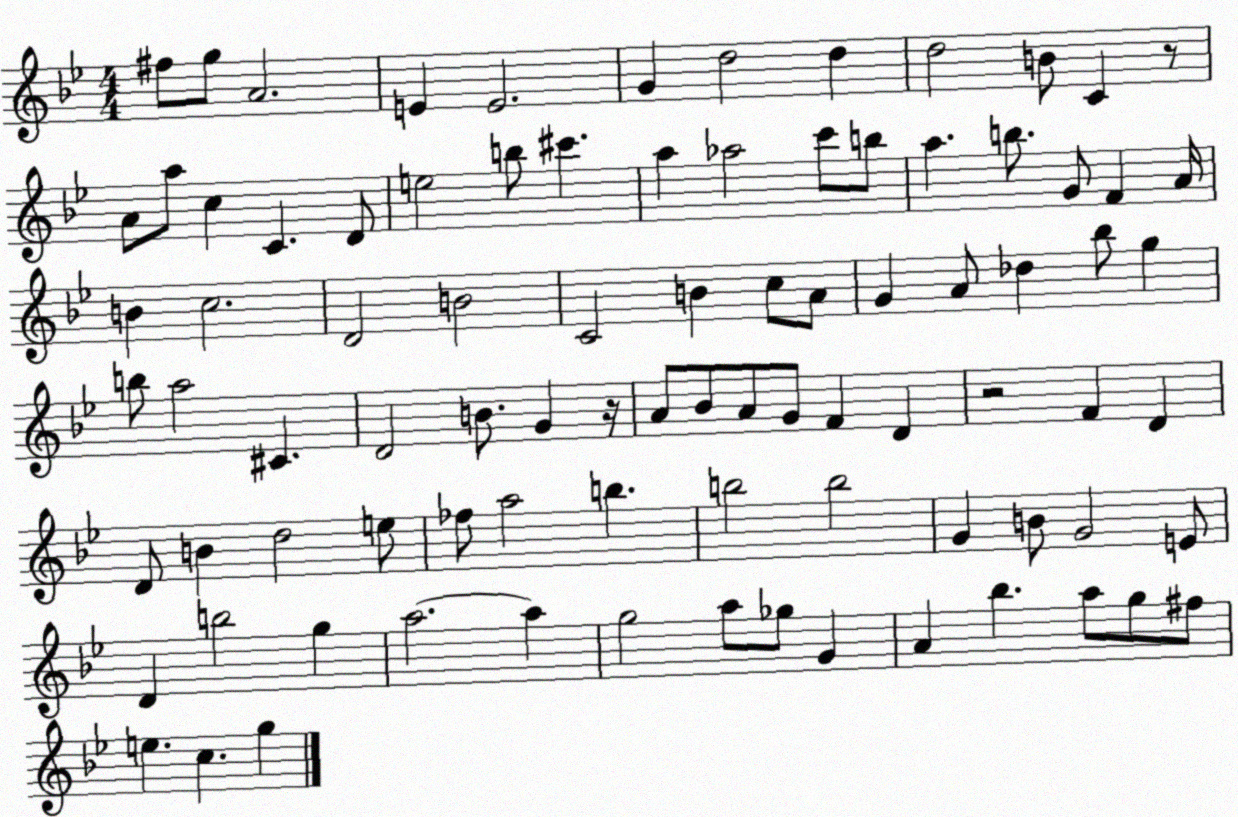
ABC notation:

X:1
T:
M:4/4
L:1/8
K:Bb
^f g A6 | =E2 =E6 | G2 d4 d2 | d4 =B C2 z |
A a c2 C3 D | =e4 =b ^c'3 | a2 _a4 c' =b | a3 =b3/2 G F2 A/2 |
=B2 c6 | D4 =B4 | C4 =B2 c A | G2 A _d2 b g2 |
=b a4 ^C3 | D4 =B3/2 G2 z/2 | A B A G F2 D2 | z4 F2 D2 |
D =B2 d4 =e | _f a4 =b3 | =b4 =b4 | G2 =B G4 =E |
D2 =b4 g2 | a6- a2 | g4 a _g =G2 | A2 b3 a g ^f |
=e3 c3 g2 |]